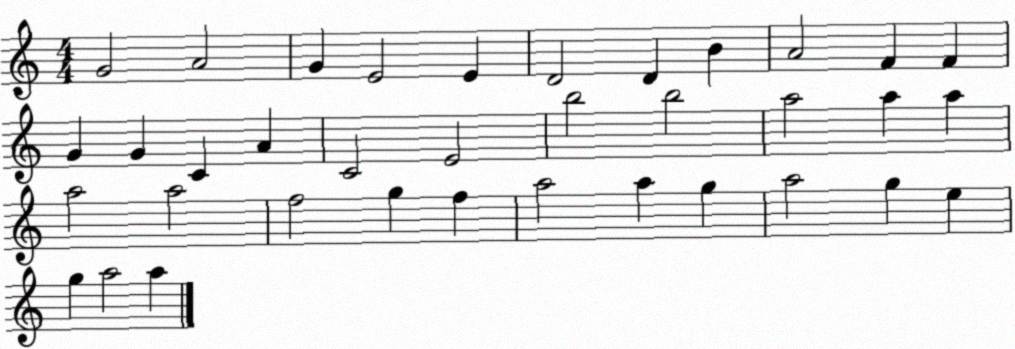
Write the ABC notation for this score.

X:1
T:
M:4/4
L:1/8
K:C
G4 A4 | G2 E4 E2 | D4 D2 B2 | A4 F2 F2 |
G2 G2 C2 A2 | C4 E4 | b4 b4 | a4 a2 a2 |
a4 a4 | f4 g2 f2 | a4 a2 g2 | a4 g2 e2 |
g2 a4 a2 |]